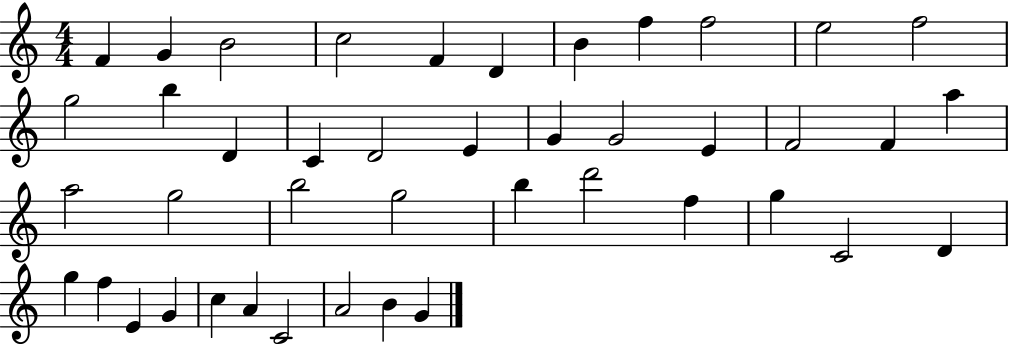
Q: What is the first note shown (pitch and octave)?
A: F4